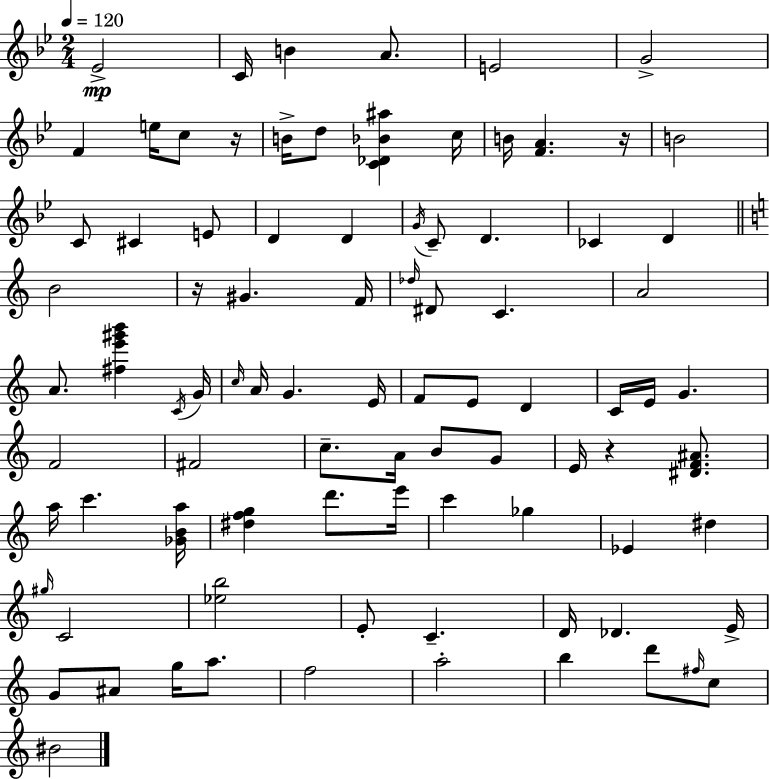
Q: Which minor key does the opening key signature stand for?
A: G minor